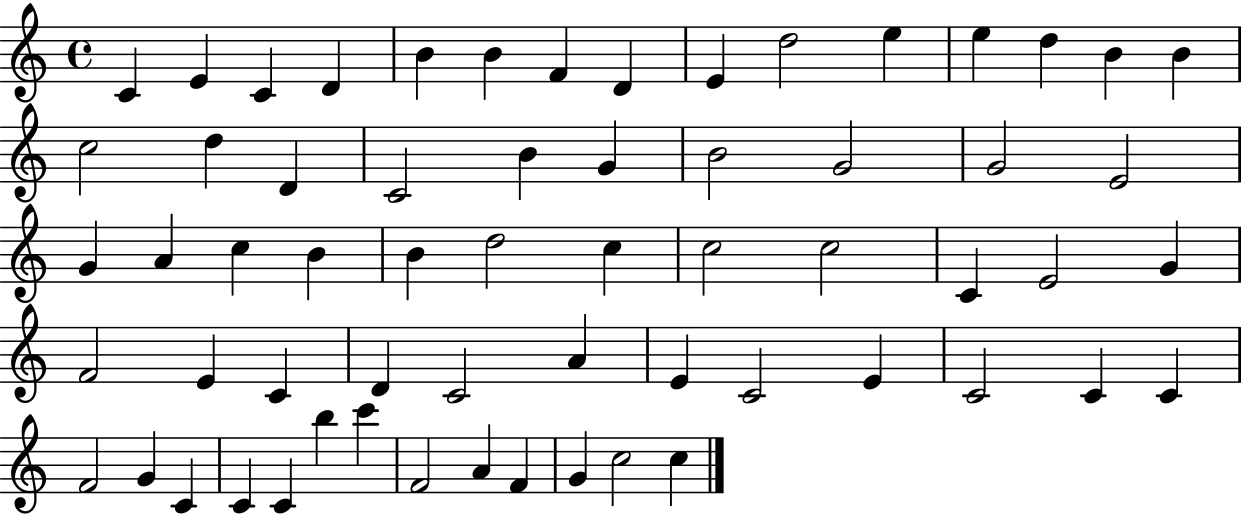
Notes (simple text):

C4/q E4/q C4/q D4/q B4/q B4/q F4/q D4/q E4/q D5/h E5/q E5/q D5/q B4/q B4/q C5/h D5/q D4/q C4/h B4/q G4/q B4/h G4/h G4/h E4/h G4/q A4/q C5/q B4/q B4/q D5/h C5/q C5/h C5/h C4/q E4/h G4/q F4/h E4/q C4/q D4/q C4/h A4/q E4/q C4/h E4/q C4/h C4/q C4/q F4/h G4/q C4/q C4/q C4/q B5/q C6/q F4/h A4/q F4/q G4/q C5/h C5/q